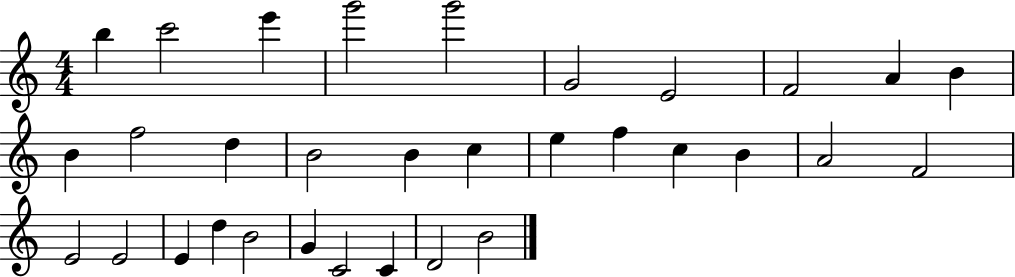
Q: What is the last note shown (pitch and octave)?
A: B4